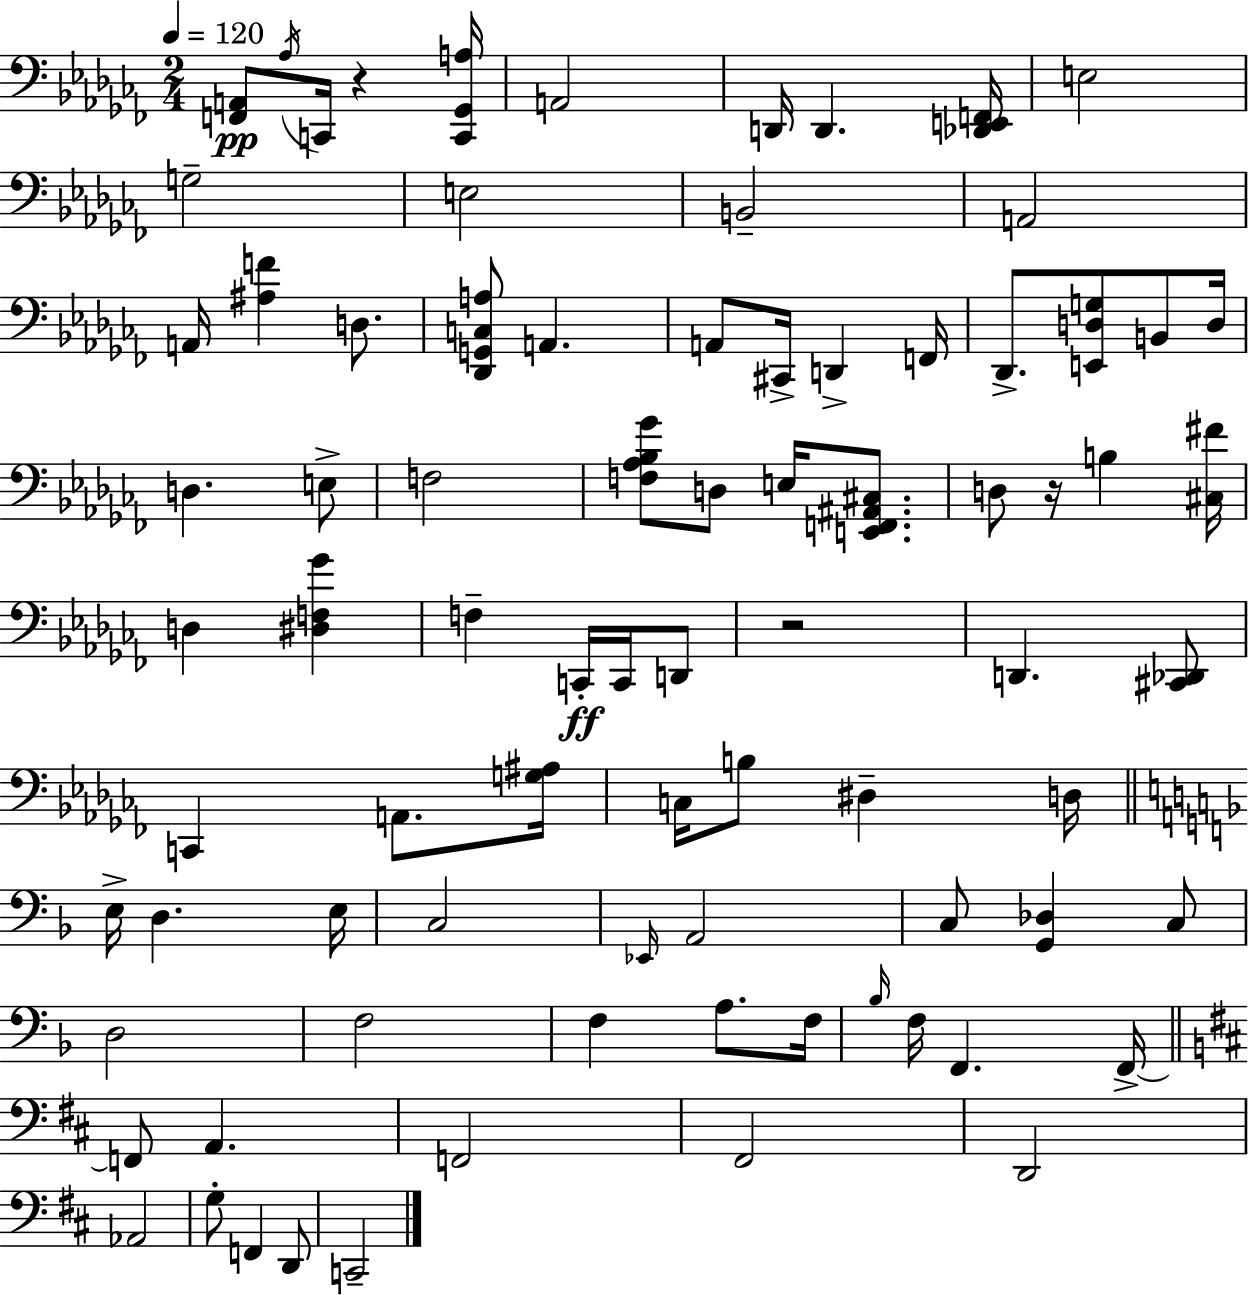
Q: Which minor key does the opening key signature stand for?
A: Ab minor